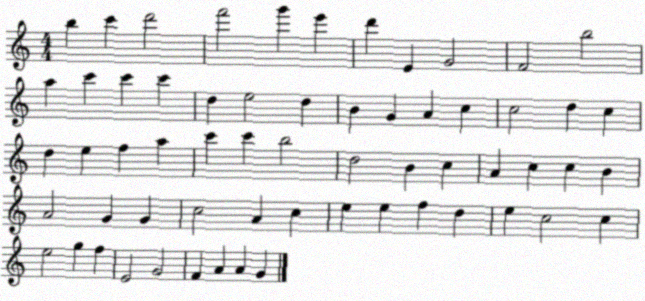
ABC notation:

X:1
T:
M:4/4
L:1/8
K:C
b2 c'2 d'4 | f'4 g'2 e'2 | d'2 E2 G4 | F4 b4 |
a2 c'2 c'2 c'2 | d2 e4 d2 | B2 G2 A2 c2 | c4 d2 c2 |
d2 e2 f2 a2 | c'2 c'2 b4 | d4 B2 c2 | A2 c2 c2 B2 |
A4 G2 G2 | c4 A2 c2 | e2 e2 f2 d2 | e2 c4 c2 |
e4 g2 f2 | E4 G4 | F2 A2 A2 G2 |]